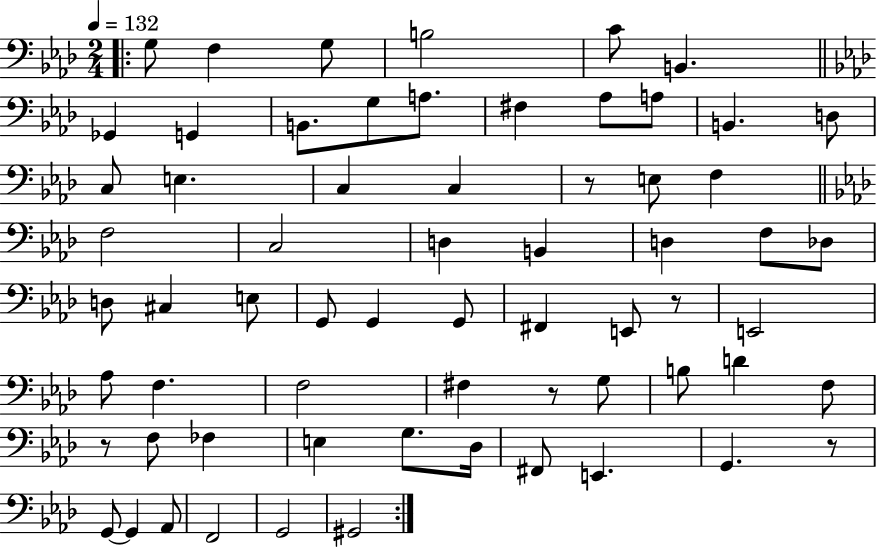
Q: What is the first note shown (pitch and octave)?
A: G3